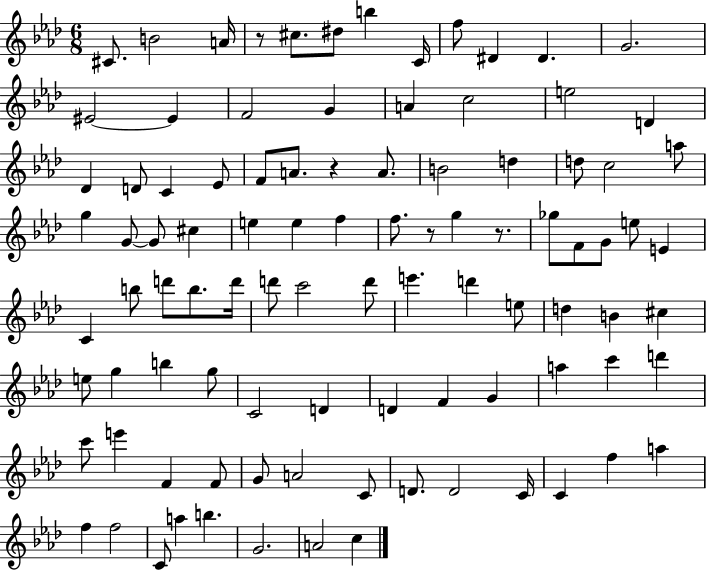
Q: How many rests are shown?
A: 4